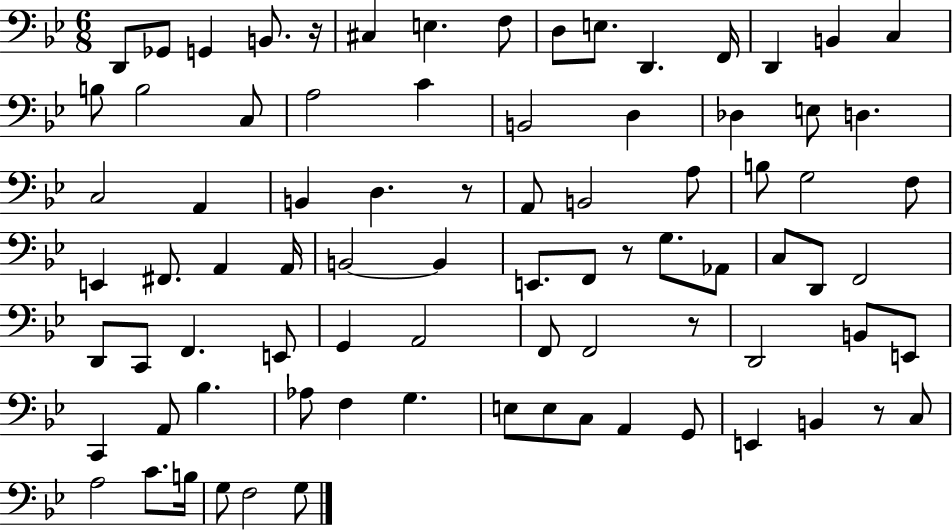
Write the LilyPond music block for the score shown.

{
  \clef bass
  \numericTimeSignature
  \time 6/8
  \key bes \major
  d,8 ges,8 g,4 b,8. r16 | cis4 e4. f8 | d8 e8. d,4. f,16 | d,4 b,4 c4 | \break b8 b2 c8 | a2 c'4 | b,2 d4 | des4 e8 d4. | \break c2 a,4 | b,4 d4. r8 | a,8 b,2 a8 | b8 g2 f8 | \break e,4 fis,8. a,4 a,16 | b,2~ b,4 | e,8. f,8 r8 g8. aes,8 | c8 d,8 f,2 | \break d,8 c,8 f,4. e,8 | g,4 a,2 | f,8 f,2 r8 | d,2 b,8 e,8 | \break c,4 a,8 bes4. | aes8 f4 g4. | e8 e8 c8 a,4 g,8 | e,4 b,4 r8 c8 | \break a2 c'8. b16 | g8 f2 g8 | \bar "|."
}